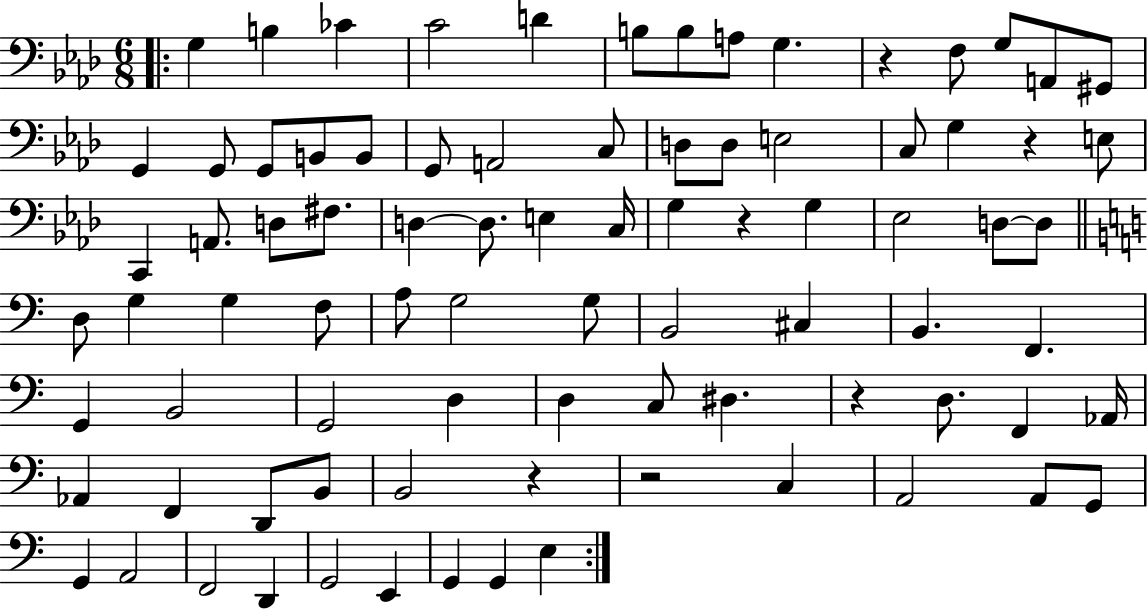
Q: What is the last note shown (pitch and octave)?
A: E3